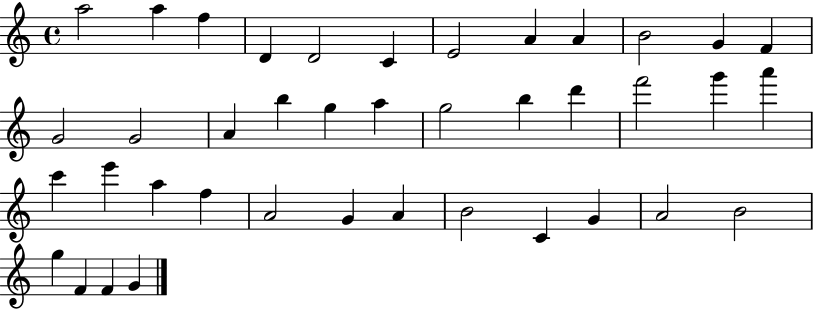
{
  \clef treble
  \time 4/4
  \defaultTimeSignature
  \key c \major
  a''2 a''4 f''4 | d'4 d'2 c'4 | e'2 a'4 a'4 | b'2 g'4 f'4 | \break g'2 g'2 | a'4 b''4 g''4 a''4 | g''2 b''4 d'''4 | f'''2 g'''4 a'''4 | \break c'''4 e'''4 a''4 f''4 | a'2 g'4 a'4 | b'2 c'4 g'4 | a'2 b'2 | \break g''4 f'4 f'4 g'4 | \bar "|."
}